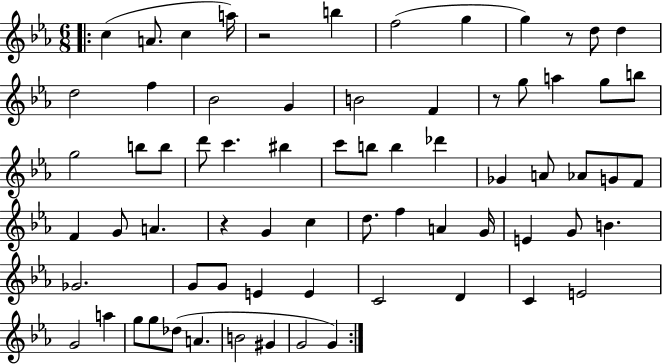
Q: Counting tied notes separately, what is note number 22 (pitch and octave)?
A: B5